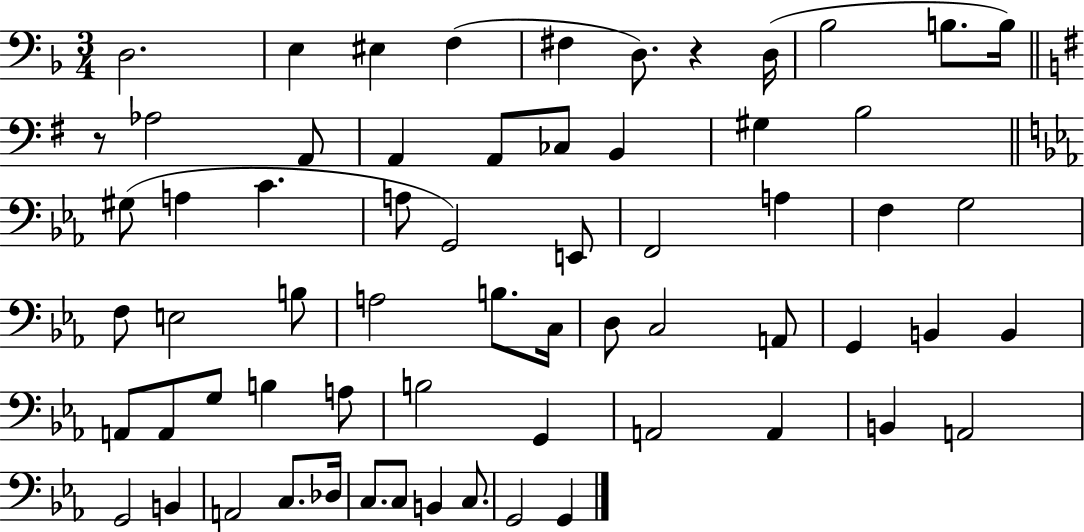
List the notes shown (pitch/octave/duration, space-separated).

D3/h. E3/q E#3/q F3/q F#3/q D3/e. R/q D3/s Bb3/h B3/e. B3/s R/e Ab3/h A2/e A2/q A2/e Cb3/e B2/q G#3/q B3/h G#3/e A3/q C4/q. A3/e G2/h E2/e F2/h A3/q F3/q G3/h F3/e E3/h B3/e A3/h B3/e. C3/s D3/e C3/h A2/e G2/q B2/q B2/q A2/e A2/e G3/e B3/q A3/e B3/h G2/q A2/h A2/q B2/q A2/h G2/h B2/q A2/h C3/e. Db3/s C3/e. C3/e B2/q C3/e. G2/h G2/q